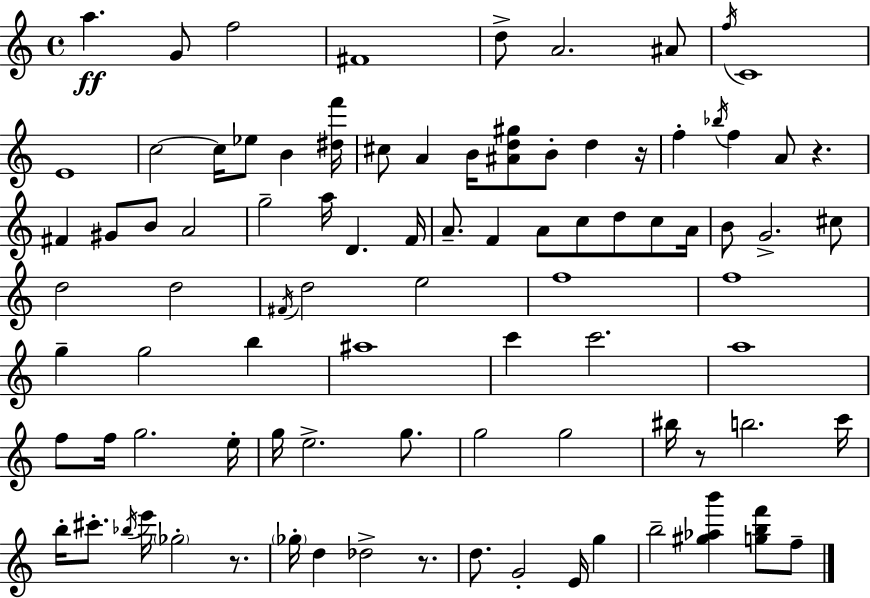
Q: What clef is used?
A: treble